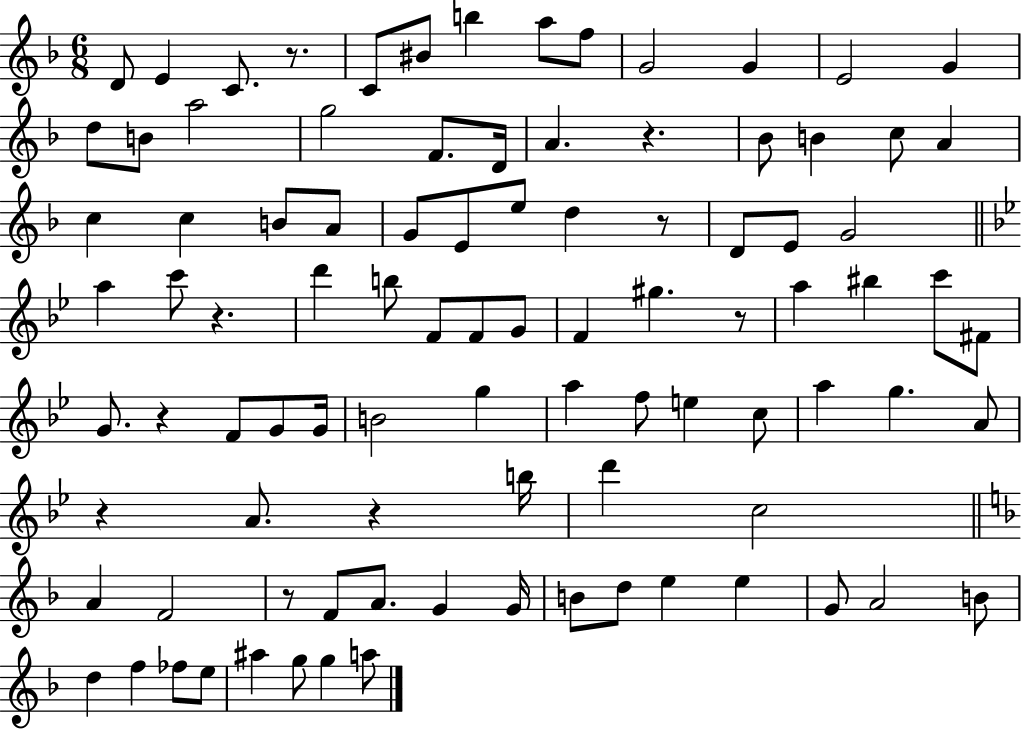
{
  \clef treble
  \numericTimeSignature
  \time 6/8
  \key f \major
  d'8 e'4 c'8. r8. | c'8 bis'8 b''4 a''8 f''8 | g'2 g'4 | e'2 g'4 | \break d''8 b'8 a''2 | g''2 f'8. d'16 | a'4. r4. | bes'8 b'4 c''8 a'4 | \break c''4 c''4 b'8 a'8 | g'8 e'8 e''8 d''4 r8 | d'8 e'8 g'2 | \bar "||" \break \key bes \major a''4 c'''8 r4. | d'''4 b''8 f'8 f'8 g'8 | f'4 gis''4. r8 | a''4 bis''4 c'''8 fis'8 | \break g'8. r4 f'8 g'8 g'16 | b'2 g''4 | a''4 f''8 e''4 c''8 | a''4 g''4. a'8 | \break r4 a'8. r4 b''16 | d'''4 c''2 | \bar "||" \break \key f \major a'4 f'2 | r8 f'8 a'8. g'4 g'16 | b'8 d''8 e''4 e''4 | g'8 a'2 b'8 | \break d''4 f''4 fes''8 e''8 | ais''4 g''8 g''4 a''8 | \bar "|."
}